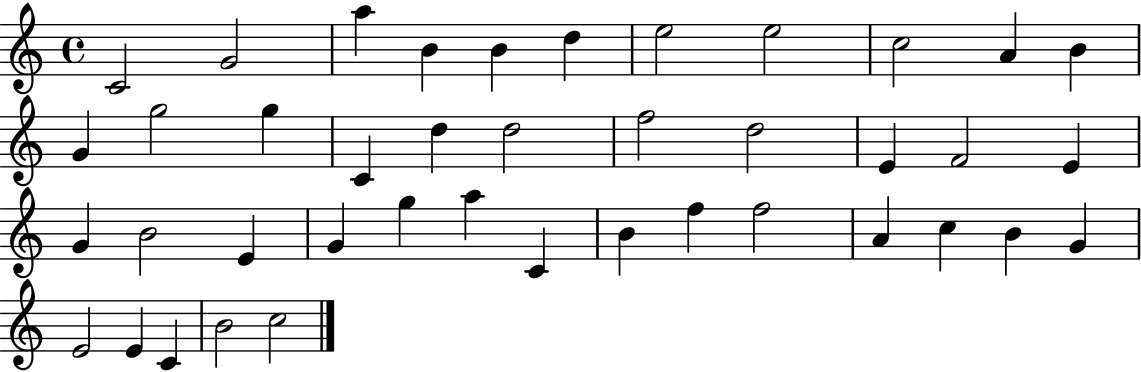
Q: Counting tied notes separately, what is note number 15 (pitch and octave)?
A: C4